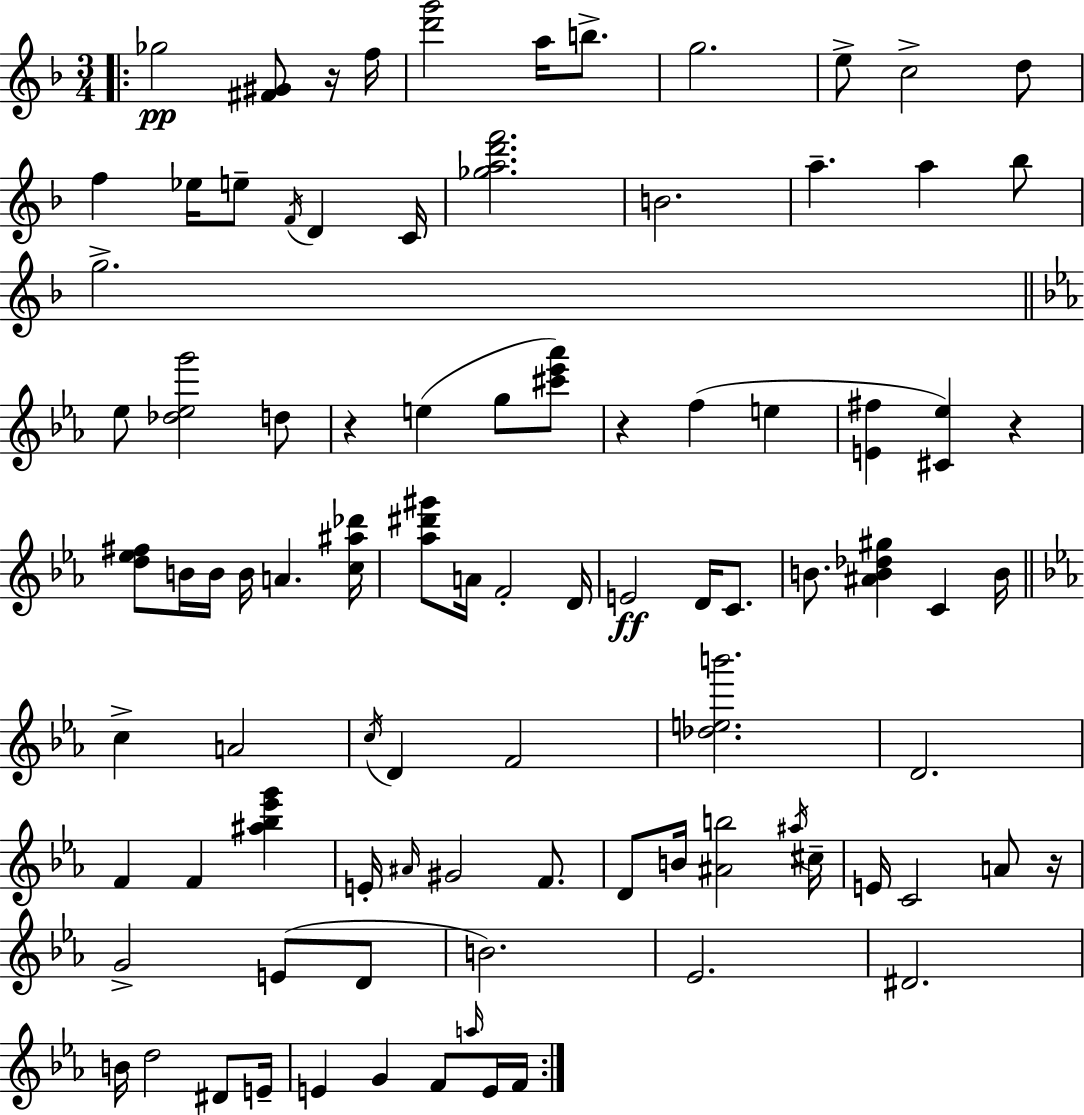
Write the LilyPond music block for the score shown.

{
  \clef treble
  \numericTimeSignature
  \time 3/4
  \key f \major
  \repeat volta 2 { \bar ".|:" ges''2\pp <fis' gis'>8 r16 f''16 | <d''' g'''>2 a''16 b''8.-> | g''2. | e''8-> c''2-> d''8 | \break f''4 ees''16 e''8-- \acciaccatura { f'16 } d'4 c'16 | <ges'' a'' d''' f'''>2. | b'2. | a''4.-- a''4 bes''8 | \break g''2.-> | \bar "||" \break \key ees \major ees''8 <des'' ees'' g'''>2 d''8 | r4 e''4( g''8 <cis''' ees''' aes'''>8) | r4 f''4( e''4 | <e' fis''>4 <cis' ees''>4) r4 | \break <d'' ees'' fis''>8 b'16 b'16 b'16 a'4. <c'' ais'' des'''>16 | <aes'' dis''' gis'''>8 a'16 f'2-. d'16 | e'2\ff d'16 c'8. | b'8. <ais' b' des'' gis''>4 c'4 b'16 | \break \bar "||" \break \key ees \major c''4-> a'2 | \acciaccatura { c''16 } d'4 f'2 | <des'' e'' b'''>2. | d'2. | \break f'4 f'4 <ais'' bes'' ees''' g'''>4 | e'16-. \grace { ais'16 } gis'2 f'8. | d'8 b'16 <ais' b''>2 \acciaccatura { ais''16 } cis''16-- | e'16 c'2 a'8 r16 | \break g'2-> e'8( d'8 | b'2.) | ees'2. | dis'2. | \break b'16 d''2 dis'8 e'16-- | e'4 g'4 f'8 \grace { a''16 } e'16 f'16 | }
}